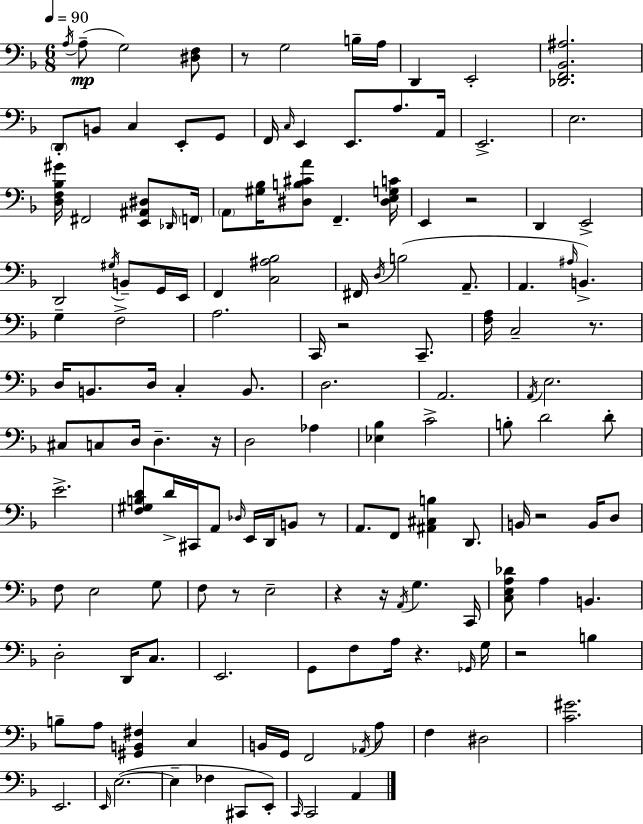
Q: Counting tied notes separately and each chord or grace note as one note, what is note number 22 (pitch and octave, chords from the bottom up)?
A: E2